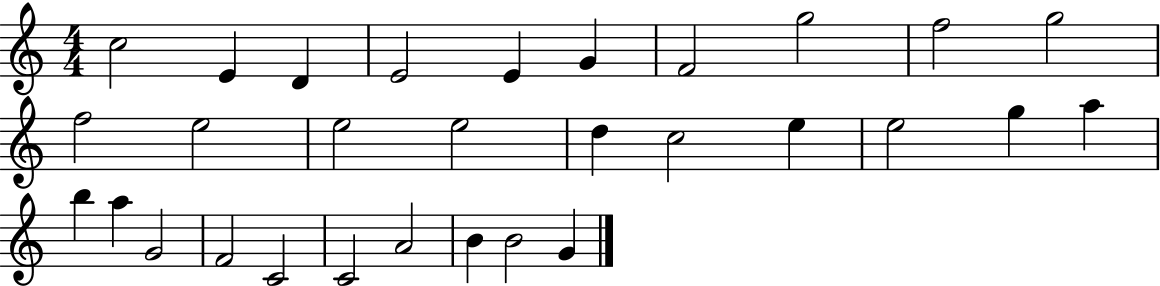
X:1
T:
M:4/4
L:1/8
K:C
c4 E2 D2 | E4 E2 G2 | F4 g4 | f4 g4 |
f4 e4 | e4 e4 | d2 c4 e2 | e4 g2 a2 |
b2 a2 G4 | F4 C4 | C4 A4 | B2 B4 G2 |]